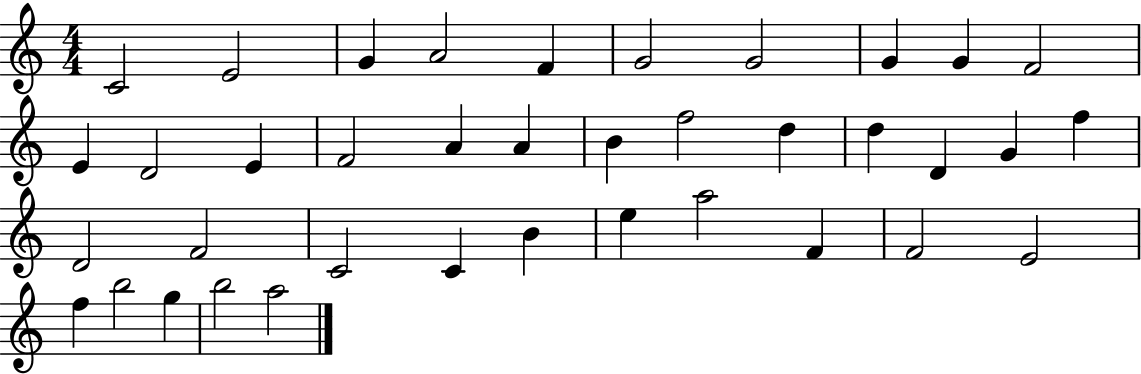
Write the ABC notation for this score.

X:1
T:
M:4/4
L:1/8
K:C
C4 E4 | G2 A4 F2 | G4 G4 | G2 G2 F4 |
E2 D4 E2 | F4 A2 A2 | B2 f4 d2 | d2 D2 G2 f2 |
D4 F4 | C4 C2 B2 | e2 a4 F2 | F4 E4 |
f2 b4 g2 | b4 a4 |]